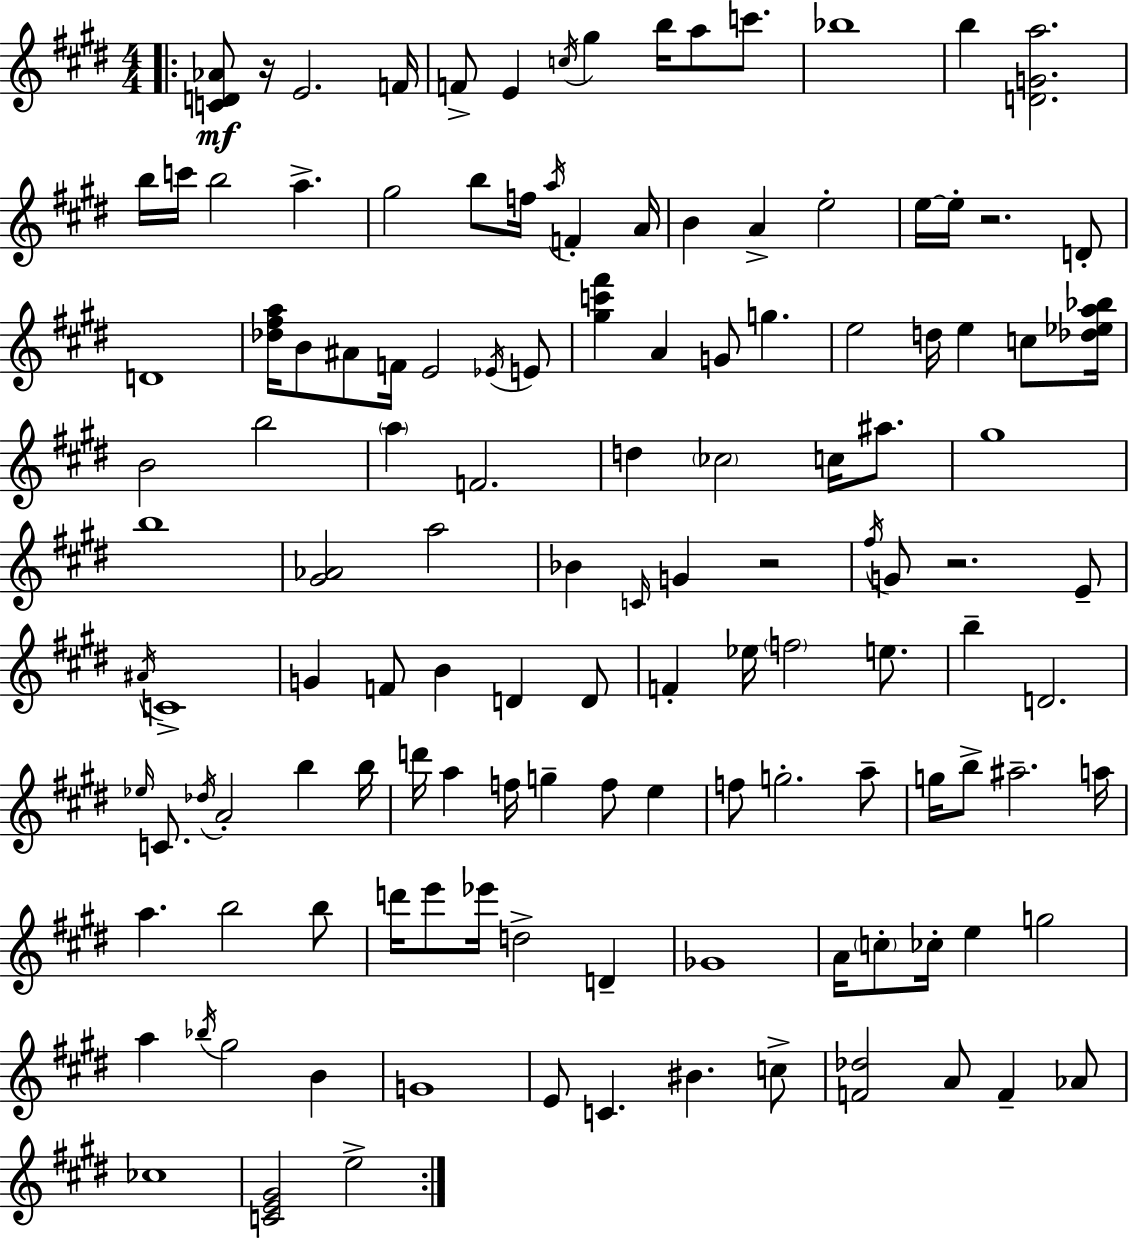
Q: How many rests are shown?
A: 4